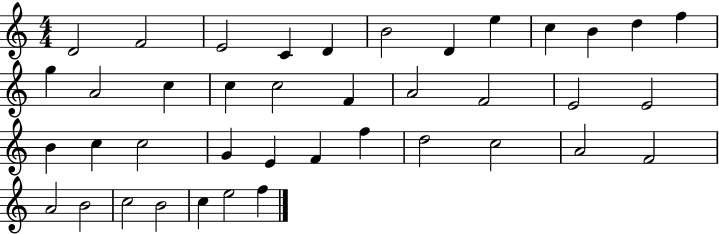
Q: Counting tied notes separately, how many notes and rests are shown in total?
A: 40